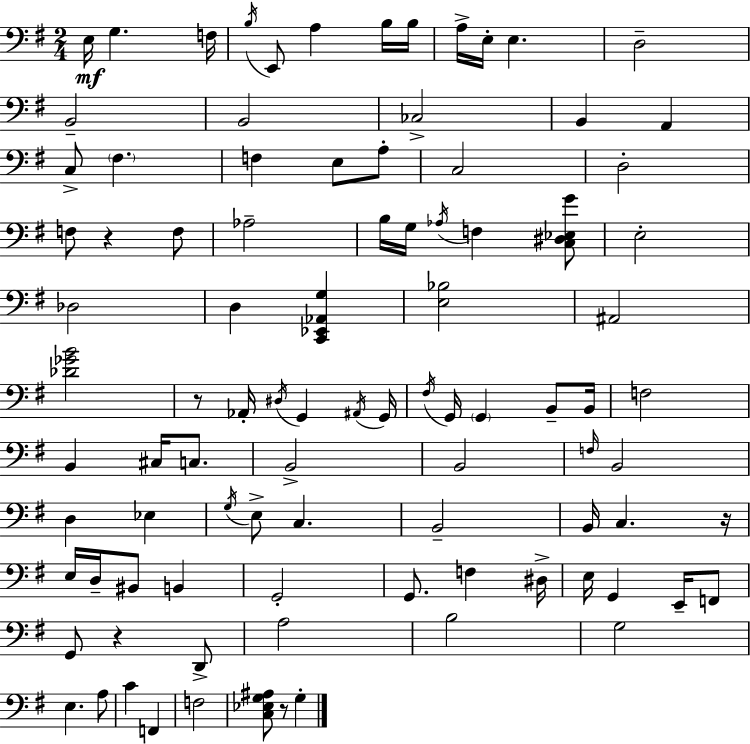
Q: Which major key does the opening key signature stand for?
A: G major